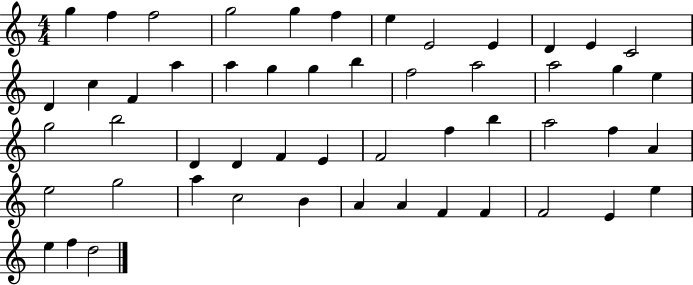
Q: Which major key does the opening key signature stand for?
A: C major